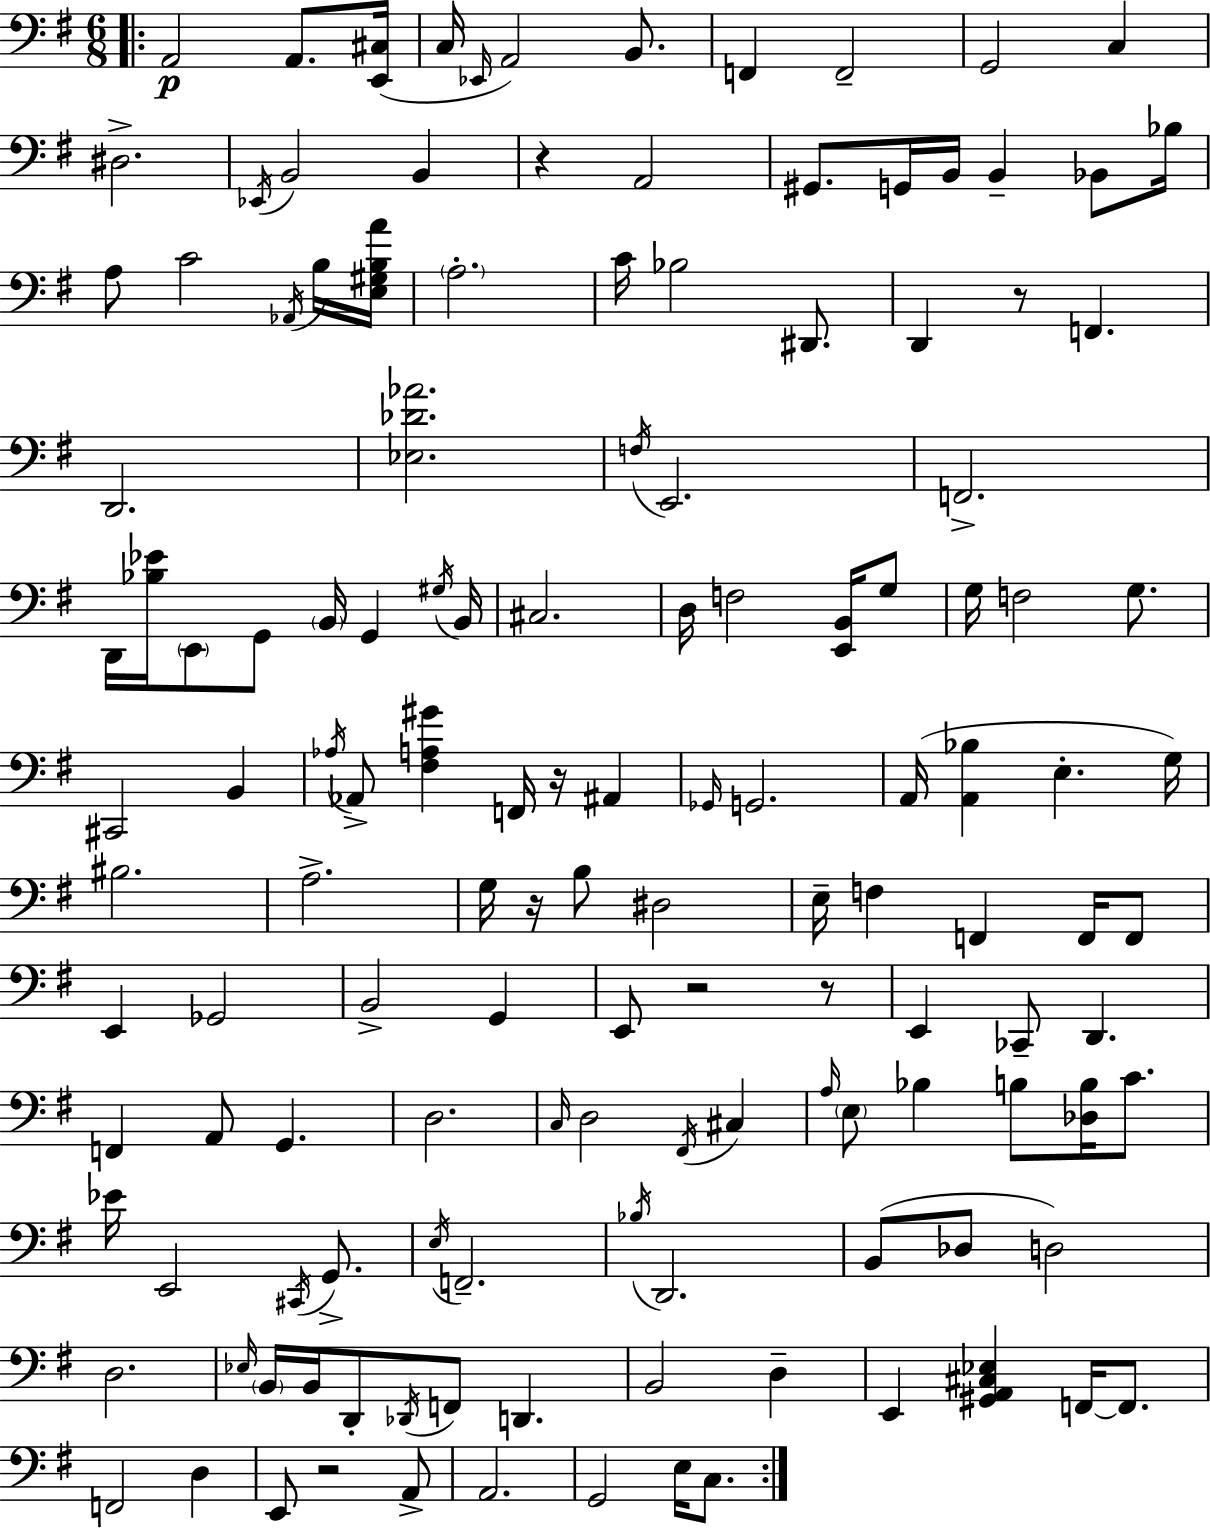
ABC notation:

X:1
T:
M:6/8
L:1/8
K:Em clef=bass
|: !p!A,,4 A,,3/2 ([E,,^C,]/2 | C,/2 {_E,,/2} A,,4) B,,3/2 | =F,,2 !tenuto!=F,,4 | G,,4 C,2 |
!accent!^D,6 | {/_E,,/2} B,,4 B,,2 | z2 A,,4 | ^G,,3/2 =G,,/2 B,,/2 !tenuto!B,,2 _B,, _B,/2 |
A, C4 {/_A,,/2} B,/2 [E,^G,B,=A]/2 | .A,6 | C/2 _B,4 ^D,,3/2 | D,,2 z =F,,3 |
D,,6 | [_E,_D_A]6 | {/=F,/2} E,,6 | !accent!=F,,6 |
D,,/2 [_B,_E]/2 =E,, G,, =B,,/2 G,,2 {/^G,/2} =B,,/2 | ^C,6 | D,/2 =F,4 [E,,B,,]/2 G, | G,/2 =F,4 G,3/2 |
^C,,4 B,,2 | {/_A,/2} !accent!_A,, [F,=A,^G]2 =F,,/2 z/2 ^A,,2 | {_G,,/2} =G,,6 | (A,,/2 [A,,_B,]2 .E,3 G,/2) |
^B,6 | !accent!A,6 | G,/2 z/2 B, ^D,4 | !tenuto!E,/2 =F,2 =F,,2 =F,,/2 =F,, |
E,,2 _G,,4 | !accent!B,,4 G,,2 | E,, z4 z | E,,2 !tenuto!_C,, D,,3 |
=F,,2 A,, G,,3 | D,6 | {C,/2} D,4 {/F,,/2} ^C,2 | {A,/2} E, _B,2 =B, [_D,=B,]/2 C3/2 |
_E/2 =E,,4 {/^C,,/2} !accent!G,,3/2 | {/E,/2} !tenuto!=F,,6 | {/_B,/2} D,,6 | (B,, _D, =D,4) |
D,6 | {_E,/2} B,,/2 B,,/2 .D,, {/_D,,/2} =F,, =D,,3 | B,,4 !tenuto!D,2 | E,,2 [^G,,A,,^C,_E,]2 =F,,/2- =F,,3/2 |
=F,,4 D,2 | E,, z4 !accent!A,, | A,,6 | G,,4 E,/2 C,3/2 :|